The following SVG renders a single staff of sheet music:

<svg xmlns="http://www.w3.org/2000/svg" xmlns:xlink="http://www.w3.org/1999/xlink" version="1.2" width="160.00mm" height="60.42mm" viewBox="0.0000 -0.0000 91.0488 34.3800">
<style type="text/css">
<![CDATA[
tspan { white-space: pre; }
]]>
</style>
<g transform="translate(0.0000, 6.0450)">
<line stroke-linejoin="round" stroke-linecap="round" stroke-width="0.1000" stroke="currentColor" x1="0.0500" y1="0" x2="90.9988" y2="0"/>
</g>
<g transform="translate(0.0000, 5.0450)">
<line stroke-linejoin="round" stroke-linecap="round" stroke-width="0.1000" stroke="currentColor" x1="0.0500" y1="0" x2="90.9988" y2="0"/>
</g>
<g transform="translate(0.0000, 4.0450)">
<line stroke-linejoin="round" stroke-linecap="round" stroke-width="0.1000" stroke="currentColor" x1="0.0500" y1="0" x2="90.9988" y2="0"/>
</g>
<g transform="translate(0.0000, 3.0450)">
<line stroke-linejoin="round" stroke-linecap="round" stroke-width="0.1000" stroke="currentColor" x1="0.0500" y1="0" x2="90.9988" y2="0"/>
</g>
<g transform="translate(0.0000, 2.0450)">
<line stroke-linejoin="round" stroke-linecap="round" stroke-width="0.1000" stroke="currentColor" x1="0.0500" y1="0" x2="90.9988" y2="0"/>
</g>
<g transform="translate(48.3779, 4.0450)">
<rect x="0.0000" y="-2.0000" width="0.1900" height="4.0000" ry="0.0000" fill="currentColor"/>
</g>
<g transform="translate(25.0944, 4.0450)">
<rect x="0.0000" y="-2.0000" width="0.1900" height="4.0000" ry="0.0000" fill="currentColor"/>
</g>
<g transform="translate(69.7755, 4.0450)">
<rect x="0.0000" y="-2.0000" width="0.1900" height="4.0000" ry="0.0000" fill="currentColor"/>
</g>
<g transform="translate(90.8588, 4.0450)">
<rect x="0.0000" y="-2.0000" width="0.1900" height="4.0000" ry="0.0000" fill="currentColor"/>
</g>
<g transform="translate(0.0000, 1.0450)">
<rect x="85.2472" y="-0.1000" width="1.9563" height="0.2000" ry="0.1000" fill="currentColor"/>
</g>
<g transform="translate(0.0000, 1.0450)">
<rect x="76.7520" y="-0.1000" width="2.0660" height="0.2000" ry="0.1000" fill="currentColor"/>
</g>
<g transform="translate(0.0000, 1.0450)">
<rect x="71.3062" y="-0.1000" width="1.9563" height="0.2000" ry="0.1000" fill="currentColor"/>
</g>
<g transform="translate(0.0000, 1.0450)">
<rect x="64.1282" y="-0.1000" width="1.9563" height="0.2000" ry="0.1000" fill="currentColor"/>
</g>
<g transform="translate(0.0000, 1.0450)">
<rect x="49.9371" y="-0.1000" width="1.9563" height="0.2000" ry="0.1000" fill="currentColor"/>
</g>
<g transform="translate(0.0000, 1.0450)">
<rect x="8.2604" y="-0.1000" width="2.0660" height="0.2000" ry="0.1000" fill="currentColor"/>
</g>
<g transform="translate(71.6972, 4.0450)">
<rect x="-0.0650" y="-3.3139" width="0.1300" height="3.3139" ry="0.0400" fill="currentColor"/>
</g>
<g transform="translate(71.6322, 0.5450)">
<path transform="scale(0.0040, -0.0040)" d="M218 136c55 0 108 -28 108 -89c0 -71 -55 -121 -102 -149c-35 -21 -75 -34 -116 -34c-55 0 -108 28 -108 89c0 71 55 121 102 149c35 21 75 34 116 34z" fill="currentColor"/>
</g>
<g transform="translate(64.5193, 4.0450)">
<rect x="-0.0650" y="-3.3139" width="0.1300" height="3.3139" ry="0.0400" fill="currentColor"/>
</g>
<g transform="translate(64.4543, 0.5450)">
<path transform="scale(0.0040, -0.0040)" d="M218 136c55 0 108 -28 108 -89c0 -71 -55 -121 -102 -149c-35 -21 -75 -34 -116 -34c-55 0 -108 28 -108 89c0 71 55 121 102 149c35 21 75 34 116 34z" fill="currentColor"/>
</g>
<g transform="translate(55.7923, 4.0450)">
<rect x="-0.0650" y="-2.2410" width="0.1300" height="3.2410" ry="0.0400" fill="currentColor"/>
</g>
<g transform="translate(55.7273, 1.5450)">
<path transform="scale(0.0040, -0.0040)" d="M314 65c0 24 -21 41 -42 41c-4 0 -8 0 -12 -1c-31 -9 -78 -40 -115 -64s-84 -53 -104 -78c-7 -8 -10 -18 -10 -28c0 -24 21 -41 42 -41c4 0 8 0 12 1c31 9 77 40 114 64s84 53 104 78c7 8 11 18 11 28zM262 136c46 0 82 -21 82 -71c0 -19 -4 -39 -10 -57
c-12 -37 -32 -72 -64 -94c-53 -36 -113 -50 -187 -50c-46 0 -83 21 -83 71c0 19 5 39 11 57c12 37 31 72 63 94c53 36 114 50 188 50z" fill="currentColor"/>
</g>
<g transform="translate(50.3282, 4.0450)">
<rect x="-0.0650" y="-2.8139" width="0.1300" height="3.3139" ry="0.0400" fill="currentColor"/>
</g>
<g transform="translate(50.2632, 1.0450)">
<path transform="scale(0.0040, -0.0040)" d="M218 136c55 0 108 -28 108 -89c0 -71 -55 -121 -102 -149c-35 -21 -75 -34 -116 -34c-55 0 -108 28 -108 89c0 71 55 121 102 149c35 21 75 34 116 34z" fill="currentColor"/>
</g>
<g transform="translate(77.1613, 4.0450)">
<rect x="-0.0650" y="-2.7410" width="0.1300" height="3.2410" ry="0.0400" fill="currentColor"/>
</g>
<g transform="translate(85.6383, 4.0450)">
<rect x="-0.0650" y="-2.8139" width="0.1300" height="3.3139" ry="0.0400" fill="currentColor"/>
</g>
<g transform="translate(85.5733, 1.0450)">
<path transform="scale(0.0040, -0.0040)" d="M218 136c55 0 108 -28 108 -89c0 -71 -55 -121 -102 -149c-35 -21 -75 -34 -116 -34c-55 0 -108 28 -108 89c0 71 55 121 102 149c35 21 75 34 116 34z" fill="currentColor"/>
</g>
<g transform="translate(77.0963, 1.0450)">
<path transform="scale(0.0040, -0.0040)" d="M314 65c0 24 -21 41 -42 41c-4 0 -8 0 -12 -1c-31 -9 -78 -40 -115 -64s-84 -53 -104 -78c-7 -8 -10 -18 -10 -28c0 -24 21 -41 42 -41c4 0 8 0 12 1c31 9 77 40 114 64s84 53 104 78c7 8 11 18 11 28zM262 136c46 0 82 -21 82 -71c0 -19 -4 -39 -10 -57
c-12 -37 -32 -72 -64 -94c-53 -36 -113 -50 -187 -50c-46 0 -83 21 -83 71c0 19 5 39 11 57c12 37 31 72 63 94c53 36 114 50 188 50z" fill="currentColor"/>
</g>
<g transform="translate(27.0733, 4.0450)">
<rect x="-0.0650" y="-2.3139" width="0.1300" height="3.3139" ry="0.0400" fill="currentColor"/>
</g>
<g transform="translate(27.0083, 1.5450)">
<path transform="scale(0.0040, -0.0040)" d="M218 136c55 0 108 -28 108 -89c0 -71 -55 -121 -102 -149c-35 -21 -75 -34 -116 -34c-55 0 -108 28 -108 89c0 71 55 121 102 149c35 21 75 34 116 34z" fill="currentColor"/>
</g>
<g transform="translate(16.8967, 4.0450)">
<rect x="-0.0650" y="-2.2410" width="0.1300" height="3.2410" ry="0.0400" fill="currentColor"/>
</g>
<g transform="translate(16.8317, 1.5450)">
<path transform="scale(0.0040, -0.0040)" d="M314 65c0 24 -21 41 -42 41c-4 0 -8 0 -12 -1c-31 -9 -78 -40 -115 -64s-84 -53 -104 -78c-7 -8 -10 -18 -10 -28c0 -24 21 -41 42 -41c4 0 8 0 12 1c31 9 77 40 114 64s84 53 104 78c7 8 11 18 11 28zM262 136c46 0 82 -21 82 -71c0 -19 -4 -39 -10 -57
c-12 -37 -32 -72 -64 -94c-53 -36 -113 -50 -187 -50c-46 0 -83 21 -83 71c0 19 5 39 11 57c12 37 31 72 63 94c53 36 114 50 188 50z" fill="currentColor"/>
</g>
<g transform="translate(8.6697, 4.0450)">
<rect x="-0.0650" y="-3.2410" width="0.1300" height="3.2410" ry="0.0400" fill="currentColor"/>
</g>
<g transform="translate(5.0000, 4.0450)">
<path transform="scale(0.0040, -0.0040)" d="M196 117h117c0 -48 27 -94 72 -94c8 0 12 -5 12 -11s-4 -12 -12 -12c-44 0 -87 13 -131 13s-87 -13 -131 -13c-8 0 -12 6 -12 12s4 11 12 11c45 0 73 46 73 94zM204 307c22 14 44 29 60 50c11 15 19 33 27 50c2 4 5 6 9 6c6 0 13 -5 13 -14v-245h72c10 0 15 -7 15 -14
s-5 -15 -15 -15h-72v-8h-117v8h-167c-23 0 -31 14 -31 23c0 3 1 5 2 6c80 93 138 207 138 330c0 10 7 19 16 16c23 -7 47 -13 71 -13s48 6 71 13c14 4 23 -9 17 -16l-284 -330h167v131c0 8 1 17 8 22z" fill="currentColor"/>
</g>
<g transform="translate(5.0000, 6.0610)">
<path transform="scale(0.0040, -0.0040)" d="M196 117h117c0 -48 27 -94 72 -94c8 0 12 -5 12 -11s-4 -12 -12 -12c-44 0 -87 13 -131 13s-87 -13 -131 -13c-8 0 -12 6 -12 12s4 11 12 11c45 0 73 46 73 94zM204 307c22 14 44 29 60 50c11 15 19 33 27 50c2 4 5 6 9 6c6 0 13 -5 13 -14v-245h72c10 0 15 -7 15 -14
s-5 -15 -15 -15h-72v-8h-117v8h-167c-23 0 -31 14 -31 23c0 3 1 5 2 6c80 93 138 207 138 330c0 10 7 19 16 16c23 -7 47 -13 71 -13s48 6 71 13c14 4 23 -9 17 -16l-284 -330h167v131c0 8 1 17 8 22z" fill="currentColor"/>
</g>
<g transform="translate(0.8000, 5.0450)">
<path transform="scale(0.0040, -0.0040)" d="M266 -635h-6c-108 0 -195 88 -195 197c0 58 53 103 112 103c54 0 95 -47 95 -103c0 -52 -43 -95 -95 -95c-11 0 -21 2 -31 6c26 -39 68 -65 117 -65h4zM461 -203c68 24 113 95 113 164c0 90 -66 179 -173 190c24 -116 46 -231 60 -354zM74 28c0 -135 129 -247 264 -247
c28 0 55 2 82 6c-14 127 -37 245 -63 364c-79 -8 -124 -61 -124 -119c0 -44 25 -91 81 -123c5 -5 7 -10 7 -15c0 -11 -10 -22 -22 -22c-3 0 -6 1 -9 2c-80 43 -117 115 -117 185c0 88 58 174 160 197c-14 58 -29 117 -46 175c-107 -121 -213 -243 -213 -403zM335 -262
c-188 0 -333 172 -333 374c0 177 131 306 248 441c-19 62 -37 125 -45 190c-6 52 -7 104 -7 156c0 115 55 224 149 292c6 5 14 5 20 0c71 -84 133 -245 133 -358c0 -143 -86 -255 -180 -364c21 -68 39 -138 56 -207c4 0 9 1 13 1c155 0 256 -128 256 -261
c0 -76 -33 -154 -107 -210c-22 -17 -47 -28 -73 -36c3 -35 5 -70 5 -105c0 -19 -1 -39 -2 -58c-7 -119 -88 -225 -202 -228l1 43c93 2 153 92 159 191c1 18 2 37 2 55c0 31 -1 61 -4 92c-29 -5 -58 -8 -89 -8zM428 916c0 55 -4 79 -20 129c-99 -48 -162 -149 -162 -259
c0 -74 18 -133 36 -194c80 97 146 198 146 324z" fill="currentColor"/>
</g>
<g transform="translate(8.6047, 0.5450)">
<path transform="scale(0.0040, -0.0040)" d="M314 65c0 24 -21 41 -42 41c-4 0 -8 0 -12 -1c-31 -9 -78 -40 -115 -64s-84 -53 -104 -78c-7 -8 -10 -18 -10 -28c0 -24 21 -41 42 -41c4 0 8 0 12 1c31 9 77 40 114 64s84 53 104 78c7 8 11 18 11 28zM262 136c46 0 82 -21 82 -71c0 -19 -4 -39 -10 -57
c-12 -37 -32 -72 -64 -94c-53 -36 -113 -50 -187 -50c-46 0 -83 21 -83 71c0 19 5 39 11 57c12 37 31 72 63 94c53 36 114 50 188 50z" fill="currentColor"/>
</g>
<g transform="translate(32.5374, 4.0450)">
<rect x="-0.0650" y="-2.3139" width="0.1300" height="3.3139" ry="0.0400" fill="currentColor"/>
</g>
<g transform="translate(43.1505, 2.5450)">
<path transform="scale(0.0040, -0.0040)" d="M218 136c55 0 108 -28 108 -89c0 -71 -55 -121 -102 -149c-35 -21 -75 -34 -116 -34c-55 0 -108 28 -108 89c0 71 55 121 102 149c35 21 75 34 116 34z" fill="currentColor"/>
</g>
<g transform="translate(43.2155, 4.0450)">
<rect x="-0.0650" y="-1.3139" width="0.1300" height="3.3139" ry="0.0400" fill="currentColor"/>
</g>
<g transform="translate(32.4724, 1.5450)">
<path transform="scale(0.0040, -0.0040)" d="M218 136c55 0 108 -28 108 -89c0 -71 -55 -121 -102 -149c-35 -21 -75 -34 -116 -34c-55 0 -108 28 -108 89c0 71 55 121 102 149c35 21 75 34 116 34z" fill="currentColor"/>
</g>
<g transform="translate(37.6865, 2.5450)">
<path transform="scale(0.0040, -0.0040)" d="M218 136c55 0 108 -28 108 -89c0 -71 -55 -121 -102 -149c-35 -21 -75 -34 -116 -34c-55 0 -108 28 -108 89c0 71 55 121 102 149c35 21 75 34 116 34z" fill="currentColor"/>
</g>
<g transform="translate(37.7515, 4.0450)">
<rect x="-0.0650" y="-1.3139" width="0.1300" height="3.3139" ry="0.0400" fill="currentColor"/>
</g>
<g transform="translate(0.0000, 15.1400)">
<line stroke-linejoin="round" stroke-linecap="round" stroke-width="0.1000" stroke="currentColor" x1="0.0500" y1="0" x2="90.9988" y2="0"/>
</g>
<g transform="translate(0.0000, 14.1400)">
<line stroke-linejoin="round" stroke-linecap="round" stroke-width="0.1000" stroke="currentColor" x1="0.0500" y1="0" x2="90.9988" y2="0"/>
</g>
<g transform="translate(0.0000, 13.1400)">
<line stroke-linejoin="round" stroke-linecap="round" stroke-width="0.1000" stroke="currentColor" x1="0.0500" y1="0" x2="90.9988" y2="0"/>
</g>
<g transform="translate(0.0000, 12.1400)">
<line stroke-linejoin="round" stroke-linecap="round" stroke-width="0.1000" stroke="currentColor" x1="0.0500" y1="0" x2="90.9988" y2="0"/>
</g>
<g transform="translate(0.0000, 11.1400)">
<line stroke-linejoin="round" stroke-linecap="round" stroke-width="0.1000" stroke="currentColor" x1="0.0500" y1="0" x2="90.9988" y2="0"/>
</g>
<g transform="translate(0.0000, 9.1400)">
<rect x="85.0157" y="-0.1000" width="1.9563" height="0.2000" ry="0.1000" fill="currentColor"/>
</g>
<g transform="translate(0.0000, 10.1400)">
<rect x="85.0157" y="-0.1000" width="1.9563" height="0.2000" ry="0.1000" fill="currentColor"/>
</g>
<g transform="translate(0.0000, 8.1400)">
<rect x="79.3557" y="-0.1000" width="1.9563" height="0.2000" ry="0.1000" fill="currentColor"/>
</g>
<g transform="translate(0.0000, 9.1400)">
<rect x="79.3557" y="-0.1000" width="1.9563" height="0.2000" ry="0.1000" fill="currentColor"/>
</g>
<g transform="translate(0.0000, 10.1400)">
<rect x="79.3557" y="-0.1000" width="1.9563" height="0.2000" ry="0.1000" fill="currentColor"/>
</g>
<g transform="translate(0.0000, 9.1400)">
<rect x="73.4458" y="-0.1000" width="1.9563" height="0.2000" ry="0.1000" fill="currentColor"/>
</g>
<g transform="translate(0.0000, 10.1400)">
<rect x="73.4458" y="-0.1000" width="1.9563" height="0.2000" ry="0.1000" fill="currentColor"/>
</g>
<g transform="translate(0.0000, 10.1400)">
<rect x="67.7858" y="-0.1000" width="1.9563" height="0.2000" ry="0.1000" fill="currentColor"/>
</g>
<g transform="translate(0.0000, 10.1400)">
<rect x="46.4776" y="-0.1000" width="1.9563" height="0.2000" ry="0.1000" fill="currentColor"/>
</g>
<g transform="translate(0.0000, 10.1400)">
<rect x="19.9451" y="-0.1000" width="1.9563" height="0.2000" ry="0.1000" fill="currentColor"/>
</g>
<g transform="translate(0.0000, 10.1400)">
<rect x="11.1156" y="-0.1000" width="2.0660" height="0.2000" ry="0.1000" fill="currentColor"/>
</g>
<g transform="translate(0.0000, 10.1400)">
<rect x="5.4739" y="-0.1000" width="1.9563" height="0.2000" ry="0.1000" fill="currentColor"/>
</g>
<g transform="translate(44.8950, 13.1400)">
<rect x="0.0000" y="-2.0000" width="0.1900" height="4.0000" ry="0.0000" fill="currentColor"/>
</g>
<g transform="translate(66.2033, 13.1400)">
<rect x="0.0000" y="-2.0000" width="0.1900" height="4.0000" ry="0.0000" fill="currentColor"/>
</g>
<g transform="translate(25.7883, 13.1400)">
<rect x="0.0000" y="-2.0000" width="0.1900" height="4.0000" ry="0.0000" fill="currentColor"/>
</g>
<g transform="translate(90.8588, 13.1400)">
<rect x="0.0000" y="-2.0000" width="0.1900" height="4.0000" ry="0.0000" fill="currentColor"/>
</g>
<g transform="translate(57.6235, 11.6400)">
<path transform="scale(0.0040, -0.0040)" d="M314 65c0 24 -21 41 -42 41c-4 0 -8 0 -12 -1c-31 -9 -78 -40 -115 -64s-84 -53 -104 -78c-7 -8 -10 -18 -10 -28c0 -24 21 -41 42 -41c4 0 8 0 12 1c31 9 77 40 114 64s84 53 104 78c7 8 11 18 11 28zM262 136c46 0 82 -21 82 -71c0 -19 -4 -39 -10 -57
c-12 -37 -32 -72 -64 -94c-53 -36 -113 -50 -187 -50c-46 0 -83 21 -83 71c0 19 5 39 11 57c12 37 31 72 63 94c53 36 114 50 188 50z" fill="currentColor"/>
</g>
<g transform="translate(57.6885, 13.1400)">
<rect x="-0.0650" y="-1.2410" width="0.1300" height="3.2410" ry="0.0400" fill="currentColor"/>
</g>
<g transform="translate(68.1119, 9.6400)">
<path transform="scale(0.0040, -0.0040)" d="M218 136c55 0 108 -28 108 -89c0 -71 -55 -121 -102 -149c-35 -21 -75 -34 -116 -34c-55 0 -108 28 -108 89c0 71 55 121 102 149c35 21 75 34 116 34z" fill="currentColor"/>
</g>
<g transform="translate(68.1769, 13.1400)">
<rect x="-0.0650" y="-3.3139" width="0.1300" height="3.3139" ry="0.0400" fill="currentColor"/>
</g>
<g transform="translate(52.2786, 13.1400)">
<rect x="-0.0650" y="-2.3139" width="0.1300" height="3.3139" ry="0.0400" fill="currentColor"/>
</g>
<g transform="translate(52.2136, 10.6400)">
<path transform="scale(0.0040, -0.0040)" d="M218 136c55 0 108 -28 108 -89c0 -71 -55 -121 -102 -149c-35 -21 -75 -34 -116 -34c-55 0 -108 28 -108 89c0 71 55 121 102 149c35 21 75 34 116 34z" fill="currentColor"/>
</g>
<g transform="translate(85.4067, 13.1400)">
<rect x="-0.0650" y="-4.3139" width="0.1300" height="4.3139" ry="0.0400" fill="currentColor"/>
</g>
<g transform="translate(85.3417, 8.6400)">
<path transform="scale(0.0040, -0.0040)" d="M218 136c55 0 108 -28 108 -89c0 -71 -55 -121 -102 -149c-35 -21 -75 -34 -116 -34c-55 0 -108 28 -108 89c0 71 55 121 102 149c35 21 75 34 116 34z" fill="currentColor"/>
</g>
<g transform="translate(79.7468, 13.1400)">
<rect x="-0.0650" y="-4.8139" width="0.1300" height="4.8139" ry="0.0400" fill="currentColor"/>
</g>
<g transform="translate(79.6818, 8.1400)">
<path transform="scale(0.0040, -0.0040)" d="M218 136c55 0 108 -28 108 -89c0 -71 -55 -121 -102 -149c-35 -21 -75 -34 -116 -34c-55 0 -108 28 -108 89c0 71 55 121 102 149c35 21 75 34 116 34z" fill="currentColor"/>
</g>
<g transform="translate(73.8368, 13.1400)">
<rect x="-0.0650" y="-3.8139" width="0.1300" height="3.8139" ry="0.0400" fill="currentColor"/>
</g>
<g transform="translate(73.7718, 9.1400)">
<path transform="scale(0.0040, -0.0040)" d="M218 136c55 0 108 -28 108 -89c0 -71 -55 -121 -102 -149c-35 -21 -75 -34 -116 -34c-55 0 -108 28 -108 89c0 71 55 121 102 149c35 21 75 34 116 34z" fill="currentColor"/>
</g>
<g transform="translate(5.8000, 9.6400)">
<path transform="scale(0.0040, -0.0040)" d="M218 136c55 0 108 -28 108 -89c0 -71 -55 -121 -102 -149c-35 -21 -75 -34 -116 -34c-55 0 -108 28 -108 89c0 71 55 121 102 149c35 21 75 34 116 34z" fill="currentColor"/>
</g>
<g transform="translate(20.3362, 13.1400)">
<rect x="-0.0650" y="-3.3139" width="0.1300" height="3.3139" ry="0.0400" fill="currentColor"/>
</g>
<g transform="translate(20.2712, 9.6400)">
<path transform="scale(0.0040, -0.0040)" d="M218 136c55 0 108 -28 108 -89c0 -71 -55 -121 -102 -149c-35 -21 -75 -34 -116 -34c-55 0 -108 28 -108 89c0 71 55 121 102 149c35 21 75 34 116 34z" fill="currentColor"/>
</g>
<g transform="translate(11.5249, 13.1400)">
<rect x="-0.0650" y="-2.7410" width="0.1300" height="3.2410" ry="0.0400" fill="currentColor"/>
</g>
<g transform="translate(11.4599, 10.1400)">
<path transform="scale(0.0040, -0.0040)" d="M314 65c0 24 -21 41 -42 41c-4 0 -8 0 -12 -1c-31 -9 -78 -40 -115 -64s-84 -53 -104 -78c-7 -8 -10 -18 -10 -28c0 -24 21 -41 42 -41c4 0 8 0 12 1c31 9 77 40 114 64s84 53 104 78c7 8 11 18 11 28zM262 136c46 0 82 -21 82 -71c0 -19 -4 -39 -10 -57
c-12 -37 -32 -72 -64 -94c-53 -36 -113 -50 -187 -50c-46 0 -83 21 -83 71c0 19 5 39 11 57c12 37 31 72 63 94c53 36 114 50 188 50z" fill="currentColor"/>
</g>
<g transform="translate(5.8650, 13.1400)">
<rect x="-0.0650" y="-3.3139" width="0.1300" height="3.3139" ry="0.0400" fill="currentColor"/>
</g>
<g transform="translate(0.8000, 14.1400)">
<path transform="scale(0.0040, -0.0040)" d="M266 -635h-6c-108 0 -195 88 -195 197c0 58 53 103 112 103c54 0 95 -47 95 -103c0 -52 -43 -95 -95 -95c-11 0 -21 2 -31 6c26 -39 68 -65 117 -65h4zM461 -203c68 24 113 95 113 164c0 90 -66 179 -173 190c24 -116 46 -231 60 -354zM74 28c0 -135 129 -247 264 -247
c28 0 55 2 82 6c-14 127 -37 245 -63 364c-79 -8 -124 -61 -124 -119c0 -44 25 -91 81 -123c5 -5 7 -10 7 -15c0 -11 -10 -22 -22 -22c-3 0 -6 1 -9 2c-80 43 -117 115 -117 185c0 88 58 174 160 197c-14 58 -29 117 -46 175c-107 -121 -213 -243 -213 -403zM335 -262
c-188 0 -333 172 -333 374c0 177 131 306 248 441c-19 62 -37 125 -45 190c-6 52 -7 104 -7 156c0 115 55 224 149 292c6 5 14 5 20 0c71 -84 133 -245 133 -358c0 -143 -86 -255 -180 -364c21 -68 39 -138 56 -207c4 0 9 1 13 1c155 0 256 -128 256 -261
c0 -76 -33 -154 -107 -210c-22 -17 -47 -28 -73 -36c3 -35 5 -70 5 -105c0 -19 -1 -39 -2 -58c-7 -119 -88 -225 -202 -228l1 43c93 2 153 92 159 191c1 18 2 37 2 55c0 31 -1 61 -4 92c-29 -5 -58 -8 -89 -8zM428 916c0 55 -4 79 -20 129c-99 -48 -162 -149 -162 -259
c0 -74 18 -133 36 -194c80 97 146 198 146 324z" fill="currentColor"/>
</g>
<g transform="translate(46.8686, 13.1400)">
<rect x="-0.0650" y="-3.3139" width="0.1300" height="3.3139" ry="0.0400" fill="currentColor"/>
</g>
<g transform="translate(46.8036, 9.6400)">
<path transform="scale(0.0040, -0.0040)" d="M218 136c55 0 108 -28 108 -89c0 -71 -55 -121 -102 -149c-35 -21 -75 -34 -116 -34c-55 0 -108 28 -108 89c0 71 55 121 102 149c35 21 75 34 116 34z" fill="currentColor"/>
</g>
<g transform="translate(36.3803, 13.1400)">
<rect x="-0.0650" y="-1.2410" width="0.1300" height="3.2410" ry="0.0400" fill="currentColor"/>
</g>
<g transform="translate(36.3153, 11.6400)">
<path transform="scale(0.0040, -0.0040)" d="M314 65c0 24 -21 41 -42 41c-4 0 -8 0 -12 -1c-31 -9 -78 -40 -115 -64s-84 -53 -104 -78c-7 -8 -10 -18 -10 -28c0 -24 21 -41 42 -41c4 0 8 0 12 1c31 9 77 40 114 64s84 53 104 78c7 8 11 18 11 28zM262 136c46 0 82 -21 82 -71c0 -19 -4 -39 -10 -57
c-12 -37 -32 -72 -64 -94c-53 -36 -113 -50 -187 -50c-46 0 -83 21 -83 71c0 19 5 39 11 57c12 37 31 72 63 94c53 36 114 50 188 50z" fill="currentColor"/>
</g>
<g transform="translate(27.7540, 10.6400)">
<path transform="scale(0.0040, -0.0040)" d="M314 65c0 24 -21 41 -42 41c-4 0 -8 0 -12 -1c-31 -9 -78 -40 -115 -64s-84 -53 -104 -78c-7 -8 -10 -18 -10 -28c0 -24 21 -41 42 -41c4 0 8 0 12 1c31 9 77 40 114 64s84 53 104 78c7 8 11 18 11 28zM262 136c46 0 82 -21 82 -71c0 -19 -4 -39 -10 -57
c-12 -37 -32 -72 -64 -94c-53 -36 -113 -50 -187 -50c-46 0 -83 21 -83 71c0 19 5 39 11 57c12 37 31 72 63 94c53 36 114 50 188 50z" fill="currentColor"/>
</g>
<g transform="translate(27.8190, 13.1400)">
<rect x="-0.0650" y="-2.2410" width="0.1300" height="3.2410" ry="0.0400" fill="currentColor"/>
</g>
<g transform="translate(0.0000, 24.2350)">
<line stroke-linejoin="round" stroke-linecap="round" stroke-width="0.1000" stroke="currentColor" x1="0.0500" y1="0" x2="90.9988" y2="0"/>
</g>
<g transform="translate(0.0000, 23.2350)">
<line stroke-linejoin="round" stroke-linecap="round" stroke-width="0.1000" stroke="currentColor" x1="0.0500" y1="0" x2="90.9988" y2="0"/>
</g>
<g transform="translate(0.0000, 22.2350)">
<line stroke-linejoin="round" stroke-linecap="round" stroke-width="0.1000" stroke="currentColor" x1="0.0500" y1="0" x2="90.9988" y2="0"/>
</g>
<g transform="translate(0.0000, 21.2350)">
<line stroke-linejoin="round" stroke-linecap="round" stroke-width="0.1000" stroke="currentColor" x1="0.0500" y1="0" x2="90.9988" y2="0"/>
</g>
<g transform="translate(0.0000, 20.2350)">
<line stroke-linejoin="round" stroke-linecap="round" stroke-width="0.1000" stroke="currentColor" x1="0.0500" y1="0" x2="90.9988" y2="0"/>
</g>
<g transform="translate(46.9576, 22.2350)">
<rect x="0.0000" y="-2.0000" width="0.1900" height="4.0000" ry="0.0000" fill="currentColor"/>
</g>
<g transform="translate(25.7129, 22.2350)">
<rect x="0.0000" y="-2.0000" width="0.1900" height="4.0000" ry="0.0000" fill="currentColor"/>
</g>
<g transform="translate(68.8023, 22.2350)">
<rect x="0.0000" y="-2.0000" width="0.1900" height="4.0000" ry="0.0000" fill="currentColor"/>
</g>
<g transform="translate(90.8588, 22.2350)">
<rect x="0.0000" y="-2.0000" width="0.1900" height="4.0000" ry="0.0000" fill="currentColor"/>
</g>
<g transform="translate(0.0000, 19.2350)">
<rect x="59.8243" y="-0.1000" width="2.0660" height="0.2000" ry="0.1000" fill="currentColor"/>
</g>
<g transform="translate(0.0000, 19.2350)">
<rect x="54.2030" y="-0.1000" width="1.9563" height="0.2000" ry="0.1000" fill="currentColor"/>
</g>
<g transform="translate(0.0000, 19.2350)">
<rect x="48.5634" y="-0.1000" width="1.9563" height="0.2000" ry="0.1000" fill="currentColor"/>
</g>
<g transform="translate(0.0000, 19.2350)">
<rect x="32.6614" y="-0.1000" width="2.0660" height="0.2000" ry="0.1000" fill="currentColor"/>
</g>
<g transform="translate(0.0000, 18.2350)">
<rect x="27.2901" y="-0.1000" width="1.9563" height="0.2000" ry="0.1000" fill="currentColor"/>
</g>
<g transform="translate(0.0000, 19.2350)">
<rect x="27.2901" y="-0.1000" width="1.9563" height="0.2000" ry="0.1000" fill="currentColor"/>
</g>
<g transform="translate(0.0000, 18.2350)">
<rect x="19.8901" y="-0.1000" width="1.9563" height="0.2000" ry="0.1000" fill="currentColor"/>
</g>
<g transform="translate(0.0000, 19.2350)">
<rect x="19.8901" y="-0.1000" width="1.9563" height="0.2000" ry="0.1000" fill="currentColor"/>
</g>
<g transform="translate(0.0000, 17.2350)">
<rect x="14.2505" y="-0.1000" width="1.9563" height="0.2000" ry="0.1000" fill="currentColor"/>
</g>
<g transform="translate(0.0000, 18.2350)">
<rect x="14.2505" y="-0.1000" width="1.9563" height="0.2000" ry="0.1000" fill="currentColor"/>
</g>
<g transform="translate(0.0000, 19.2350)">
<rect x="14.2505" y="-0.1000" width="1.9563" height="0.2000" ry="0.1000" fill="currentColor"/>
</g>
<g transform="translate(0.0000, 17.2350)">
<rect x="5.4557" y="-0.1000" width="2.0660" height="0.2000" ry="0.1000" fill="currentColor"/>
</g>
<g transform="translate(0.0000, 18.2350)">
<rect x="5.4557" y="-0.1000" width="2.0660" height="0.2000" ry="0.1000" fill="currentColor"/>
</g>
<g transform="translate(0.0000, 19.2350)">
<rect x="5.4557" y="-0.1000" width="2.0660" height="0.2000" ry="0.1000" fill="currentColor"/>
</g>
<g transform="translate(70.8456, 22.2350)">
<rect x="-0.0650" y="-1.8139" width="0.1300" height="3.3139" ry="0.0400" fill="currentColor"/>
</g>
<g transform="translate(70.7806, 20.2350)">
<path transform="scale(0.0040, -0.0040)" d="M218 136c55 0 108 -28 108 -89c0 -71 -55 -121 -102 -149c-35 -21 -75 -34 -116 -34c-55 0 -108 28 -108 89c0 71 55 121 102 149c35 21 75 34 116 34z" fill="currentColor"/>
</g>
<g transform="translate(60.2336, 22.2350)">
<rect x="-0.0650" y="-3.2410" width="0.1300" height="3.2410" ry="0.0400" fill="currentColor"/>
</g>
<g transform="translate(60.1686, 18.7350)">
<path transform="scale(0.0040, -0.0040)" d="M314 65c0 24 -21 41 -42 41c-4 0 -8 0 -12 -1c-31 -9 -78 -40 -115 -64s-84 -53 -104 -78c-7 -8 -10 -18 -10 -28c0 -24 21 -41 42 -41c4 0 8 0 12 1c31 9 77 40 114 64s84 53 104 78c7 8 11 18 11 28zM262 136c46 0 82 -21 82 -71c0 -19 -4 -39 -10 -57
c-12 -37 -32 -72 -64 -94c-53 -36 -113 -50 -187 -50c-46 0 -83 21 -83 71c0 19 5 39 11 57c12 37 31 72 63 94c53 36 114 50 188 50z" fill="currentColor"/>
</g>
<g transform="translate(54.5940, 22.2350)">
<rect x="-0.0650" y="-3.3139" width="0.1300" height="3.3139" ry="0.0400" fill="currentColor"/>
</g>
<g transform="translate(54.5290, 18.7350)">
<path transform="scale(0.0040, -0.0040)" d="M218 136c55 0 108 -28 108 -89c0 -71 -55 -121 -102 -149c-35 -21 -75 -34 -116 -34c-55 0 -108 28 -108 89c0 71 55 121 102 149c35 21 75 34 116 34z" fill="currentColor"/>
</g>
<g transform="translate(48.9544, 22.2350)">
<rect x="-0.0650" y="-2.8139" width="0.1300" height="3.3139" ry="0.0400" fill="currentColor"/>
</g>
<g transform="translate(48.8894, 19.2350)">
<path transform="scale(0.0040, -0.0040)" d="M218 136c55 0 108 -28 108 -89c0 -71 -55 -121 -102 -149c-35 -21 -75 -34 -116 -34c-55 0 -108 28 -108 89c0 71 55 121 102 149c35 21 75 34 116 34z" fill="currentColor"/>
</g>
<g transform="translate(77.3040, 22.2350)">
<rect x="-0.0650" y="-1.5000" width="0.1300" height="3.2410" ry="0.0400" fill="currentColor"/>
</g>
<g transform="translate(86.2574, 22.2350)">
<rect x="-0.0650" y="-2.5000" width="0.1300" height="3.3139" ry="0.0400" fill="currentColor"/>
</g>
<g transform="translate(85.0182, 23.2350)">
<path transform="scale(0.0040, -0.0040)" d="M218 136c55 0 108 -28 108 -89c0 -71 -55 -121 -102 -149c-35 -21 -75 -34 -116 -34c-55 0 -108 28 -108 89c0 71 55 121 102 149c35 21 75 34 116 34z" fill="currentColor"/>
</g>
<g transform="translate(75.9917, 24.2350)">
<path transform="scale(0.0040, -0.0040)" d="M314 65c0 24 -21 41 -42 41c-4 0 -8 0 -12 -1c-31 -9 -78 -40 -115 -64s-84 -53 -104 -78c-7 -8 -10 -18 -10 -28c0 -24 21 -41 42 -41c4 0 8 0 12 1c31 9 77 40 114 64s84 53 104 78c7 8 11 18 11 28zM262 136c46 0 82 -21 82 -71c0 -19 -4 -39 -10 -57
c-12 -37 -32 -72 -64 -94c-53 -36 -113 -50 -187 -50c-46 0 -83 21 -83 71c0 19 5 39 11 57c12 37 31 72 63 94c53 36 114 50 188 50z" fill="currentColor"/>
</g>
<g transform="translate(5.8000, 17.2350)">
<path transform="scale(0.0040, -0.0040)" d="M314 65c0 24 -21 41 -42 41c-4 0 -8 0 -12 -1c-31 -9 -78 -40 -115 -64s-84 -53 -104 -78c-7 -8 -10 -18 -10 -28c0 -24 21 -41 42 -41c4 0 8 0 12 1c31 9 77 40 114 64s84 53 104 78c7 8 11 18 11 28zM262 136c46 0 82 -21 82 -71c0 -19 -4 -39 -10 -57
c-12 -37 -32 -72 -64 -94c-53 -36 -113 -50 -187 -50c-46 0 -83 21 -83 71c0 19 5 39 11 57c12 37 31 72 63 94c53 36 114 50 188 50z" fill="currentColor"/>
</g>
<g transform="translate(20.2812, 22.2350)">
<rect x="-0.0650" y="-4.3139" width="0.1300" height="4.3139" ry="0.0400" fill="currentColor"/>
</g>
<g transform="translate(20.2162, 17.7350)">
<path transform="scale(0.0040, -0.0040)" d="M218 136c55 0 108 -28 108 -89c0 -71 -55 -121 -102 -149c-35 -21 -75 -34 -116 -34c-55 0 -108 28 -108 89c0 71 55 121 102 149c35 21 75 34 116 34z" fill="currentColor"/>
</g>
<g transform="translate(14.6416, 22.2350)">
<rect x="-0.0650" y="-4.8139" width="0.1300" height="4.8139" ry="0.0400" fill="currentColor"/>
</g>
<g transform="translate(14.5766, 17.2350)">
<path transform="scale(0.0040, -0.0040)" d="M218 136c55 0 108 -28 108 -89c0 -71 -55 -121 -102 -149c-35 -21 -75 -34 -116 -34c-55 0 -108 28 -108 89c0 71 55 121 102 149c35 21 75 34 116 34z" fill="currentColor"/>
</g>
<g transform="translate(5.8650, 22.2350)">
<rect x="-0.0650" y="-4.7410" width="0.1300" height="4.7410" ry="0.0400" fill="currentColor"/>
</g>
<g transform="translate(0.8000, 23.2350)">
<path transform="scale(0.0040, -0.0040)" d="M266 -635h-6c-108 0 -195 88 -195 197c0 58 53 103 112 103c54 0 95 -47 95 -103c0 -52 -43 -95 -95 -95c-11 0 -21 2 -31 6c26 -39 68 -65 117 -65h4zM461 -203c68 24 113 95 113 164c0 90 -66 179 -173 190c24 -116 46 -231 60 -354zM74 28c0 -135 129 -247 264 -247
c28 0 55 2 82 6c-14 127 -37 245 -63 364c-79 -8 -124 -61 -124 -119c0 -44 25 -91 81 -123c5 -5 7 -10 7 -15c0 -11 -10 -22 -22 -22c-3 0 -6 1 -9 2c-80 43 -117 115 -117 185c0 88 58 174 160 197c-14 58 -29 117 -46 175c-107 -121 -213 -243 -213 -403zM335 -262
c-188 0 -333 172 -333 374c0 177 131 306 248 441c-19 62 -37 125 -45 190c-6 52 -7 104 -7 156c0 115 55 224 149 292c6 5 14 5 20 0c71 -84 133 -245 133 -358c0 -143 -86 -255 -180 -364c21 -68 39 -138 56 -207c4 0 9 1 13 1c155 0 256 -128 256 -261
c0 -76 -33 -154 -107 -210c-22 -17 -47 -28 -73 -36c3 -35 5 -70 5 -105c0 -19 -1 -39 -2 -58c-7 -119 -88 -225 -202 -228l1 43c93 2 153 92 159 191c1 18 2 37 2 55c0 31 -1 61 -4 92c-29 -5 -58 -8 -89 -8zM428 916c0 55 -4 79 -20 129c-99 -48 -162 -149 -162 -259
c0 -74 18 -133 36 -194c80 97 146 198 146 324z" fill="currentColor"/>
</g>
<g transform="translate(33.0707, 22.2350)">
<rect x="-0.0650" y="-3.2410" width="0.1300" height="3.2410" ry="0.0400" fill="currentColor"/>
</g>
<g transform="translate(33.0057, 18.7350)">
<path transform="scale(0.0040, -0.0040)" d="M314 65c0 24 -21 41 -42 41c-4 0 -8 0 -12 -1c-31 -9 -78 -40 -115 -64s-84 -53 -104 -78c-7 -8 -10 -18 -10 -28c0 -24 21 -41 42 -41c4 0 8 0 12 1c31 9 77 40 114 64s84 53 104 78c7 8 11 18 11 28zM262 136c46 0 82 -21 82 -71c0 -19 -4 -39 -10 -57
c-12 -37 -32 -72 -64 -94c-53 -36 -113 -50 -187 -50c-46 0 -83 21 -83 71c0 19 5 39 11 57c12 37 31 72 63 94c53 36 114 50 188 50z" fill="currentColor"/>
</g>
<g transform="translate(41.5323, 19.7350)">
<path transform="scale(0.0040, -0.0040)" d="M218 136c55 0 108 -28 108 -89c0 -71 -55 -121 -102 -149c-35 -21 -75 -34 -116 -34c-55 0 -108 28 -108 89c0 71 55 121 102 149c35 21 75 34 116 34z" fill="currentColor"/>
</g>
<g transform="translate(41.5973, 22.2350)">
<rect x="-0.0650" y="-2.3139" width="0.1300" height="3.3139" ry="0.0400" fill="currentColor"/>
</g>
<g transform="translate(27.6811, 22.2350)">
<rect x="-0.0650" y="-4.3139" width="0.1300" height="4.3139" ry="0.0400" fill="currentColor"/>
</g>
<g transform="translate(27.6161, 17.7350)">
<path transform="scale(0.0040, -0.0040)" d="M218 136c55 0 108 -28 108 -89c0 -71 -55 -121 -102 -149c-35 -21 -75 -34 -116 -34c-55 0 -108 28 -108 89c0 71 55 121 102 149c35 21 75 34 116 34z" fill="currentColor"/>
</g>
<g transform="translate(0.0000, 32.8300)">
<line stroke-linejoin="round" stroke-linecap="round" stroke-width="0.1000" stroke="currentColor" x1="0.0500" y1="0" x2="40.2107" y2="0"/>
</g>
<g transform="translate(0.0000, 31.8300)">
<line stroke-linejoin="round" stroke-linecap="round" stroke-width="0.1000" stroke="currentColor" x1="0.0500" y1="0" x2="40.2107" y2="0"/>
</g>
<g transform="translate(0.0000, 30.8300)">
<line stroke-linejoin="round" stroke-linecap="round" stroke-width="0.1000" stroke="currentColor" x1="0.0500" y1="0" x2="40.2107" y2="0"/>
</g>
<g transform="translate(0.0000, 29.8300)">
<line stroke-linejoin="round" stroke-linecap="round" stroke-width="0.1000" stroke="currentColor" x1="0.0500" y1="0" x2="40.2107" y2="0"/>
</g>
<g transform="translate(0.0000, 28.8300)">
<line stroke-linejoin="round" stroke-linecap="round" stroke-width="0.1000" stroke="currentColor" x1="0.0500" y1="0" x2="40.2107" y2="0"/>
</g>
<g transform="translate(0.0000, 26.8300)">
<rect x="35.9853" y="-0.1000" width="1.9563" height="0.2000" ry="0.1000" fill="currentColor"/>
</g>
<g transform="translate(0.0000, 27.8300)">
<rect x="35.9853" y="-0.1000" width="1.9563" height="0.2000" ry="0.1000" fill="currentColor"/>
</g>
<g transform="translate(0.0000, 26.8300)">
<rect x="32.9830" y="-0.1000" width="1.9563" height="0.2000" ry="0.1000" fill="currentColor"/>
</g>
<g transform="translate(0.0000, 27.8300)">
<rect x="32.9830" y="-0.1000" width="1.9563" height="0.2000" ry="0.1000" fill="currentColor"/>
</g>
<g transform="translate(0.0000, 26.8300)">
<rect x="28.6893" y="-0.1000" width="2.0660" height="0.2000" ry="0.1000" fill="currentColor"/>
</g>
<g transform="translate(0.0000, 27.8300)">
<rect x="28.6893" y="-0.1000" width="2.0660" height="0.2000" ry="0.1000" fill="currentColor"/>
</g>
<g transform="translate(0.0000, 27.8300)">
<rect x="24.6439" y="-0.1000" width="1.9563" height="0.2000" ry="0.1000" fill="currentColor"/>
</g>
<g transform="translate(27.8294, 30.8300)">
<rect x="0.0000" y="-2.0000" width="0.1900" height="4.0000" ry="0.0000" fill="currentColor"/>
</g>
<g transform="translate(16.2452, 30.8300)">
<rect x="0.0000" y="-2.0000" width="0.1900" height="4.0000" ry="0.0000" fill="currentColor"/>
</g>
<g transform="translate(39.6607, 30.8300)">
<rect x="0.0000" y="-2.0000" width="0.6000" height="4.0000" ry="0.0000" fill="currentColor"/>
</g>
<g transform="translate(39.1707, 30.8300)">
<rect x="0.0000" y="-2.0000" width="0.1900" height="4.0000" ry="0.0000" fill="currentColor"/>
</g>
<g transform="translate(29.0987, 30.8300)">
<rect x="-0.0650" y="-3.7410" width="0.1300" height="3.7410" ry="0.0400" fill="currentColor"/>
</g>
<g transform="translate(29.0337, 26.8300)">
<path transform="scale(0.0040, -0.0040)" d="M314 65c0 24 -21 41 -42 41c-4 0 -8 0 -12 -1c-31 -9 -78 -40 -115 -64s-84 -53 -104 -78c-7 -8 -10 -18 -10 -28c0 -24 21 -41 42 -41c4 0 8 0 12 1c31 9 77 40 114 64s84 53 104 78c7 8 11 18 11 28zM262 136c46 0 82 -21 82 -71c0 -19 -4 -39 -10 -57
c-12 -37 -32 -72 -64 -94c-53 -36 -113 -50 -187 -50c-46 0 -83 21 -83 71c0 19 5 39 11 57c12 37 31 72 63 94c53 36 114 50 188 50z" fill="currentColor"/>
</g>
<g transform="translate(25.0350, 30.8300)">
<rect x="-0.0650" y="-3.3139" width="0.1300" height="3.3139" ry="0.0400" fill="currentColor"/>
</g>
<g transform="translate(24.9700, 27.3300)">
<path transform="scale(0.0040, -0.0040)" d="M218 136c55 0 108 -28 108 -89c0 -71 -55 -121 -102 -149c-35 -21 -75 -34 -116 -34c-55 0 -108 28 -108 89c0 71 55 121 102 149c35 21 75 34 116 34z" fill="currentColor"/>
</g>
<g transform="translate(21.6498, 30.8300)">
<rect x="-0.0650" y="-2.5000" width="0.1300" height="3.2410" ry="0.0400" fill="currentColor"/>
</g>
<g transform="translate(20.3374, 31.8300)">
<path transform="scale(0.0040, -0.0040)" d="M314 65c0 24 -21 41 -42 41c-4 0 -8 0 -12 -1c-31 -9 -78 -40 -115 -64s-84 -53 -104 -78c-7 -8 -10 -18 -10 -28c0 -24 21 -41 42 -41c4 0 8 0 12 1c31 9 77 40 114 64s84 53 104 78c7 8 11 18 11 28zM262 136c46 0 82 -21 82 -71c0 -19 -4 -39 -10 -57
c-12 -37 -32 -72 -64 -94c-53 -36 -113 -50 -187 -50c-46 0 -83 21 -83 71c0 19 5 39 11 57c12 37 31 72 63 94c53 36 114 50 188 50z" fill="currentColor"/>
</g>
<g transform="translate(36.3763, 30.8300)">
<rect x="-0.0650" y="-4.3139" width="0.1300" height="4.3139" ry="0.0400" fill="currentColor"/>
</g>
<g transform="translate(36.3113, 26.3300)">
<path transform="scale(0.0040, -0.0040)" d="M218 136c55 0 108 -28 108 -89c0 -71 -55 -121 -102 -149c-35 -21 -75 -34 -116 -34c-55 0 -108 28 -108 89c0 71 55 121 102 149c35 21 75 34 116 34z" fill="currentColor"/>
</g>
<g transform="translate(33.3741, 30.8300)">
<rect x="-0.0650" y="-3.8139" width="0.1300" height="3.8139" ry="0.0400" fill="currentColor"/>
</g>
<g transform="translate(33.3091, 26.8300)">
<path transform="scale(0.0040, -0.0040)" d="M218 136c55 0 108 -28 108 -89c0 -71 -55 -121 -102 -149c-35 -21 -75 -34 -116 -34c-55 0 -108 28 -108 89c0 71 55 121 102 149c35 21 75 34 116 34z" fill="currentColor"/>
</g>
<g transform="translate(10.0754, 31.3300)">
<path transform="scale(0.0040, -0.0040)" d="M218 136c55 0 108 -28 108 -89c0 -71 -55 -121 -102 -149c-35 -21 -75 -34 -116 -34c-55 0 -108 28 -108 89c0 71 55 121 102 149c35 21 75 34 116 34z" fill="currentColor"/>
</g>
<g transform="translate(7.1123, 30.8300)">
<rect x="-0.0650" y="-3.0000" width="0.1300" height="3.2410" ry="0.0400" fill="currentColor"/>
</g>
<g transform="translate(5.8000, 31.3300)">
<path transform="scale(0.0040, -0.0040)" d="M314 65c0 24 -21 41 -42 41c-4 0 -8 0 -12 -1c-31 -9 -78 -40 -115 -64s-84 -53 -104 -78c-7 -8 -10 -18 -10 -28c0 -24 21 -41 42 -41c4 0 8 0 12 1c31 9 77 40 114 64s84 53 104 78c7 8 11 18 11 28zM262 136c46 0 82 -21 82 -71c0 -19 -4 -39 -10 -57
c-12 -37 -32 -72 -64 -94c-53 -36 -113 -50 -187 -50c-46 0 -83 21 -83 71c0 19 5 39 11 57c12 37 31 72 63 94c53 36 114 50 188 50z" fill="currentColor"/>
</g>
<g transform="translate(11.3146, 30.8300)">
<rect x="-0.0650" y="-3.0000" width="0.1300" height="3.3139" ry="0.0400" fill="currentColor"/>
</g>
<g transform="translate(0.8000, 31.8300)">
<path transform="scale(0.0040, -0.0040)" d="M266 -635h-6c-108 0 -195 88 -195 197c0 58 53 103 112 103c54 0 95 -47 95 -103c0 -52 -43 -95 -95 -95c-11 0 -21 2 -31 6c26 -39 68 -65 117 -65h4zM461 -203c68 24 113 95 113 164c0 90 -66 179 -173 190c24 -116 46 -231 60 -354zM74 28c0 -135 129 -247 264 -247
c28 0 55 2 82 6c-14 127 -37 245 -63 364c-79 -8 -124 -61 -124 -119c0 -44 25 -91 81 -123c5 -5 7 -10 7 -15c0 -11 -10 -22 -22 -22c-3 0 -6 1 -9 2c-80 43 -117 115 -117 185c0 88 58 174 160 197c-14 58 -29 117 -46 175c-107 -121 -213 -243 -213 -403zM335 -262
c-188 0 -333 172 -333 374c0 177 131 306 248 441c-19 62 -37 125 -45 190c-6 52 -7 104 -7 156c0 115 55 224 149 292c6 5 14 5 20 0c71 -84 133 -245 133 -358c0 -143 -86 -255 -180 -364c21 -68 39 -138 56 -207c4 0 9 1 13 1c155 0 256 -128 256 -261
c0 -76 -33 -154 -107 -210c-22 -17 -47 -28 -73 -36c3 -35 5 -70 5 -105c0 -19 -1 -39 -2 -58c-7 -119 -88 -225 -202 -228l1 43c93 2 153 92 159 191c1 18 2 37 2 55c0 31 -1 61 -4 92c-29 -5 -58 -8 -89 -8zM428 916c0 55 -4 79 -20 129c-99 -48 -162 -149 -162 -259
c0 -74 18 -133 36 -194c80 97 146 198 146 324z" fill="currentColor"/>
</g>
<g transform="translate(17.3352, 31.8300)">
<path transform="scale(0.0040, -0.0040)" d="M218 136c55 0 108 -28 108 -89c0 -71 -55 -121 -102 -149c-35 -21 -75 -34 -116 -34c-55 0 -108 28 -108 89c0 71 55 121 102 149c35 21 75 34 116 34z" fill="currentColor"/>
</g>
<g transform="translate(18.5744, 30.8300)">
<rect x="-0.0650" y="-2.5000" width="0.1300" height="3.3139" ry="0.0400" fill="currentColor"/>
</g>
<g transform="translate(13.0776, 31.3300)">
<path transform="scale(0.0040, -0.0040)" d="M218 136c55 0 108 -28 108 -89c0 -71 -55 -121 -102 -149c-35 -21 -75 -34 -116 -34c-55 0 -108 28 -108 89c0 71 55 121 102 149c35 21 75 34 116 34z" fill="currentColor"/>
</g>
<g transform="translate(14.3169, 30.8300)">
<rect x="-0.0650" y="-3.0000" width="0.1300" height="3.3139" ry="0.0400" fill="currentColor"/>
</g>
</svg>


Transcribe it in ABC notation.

X:1
T:
M:4/4
L:1/8
K:C
b4 g4 | g2 g2 e2 e2 | a2 g4 b2 | b2 a4 a2 |
b2 a4 b2 | g4 e4 | b2 g2 e4 | b2 c'2 e'2 d'2 |
e'4 e'2 d'2 | d'2 b4 g2 | a2 b2 b4 | f2 E4 G2 |
A4 A2 A2 | G2 G4 b2 | c'4 c'2 d'2 |]